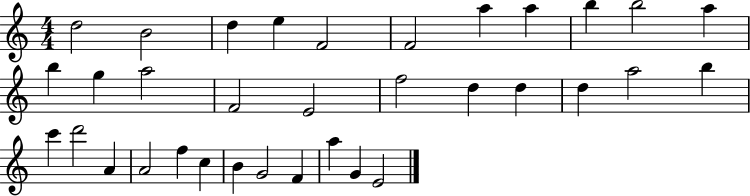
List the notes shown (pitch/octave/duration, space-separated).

D5/h B4/h D5/q E5/q F4/h F4/h A5/q A5/q B5/q B5/h A5/q B5/q G5/q A5/h F4/h E4/h F5/h D5/q D5/q D5/q A5/h B5/q C6/q D6/h A4/q A4/h F5/q C5/q B4/q G4/h F4/q A5/q G4/q E4/h